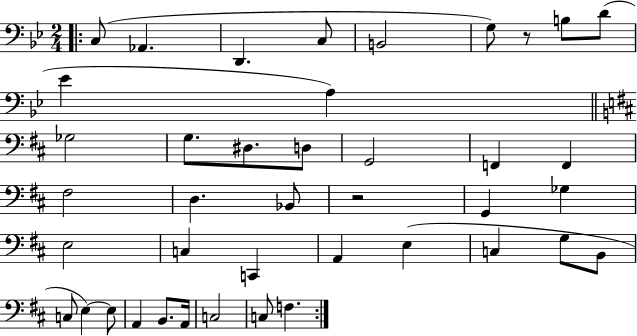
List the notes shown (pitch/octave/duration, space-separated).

C3/e Ab2/q. D2/q. C3/e B2/h G3/e R/e B3/e D4/e Eb4/q A3/q Gb3/h G3/e. D#3/e. D3/e G2/h F2/q F2/q F#3/h D3/q. Bb2/e R/h G2/q Gb3/q E3/h C3/q C2/q A2/q E3/q C3/q G3/e B2/e C3/e E3/q E3/e A2/q B2/e. A2/s C3/h C3/e F3/q.